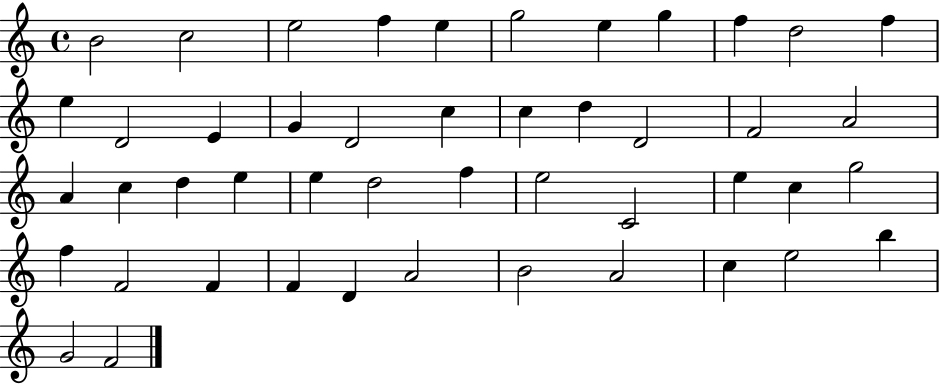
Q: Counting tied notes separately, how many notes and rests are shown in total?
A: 47